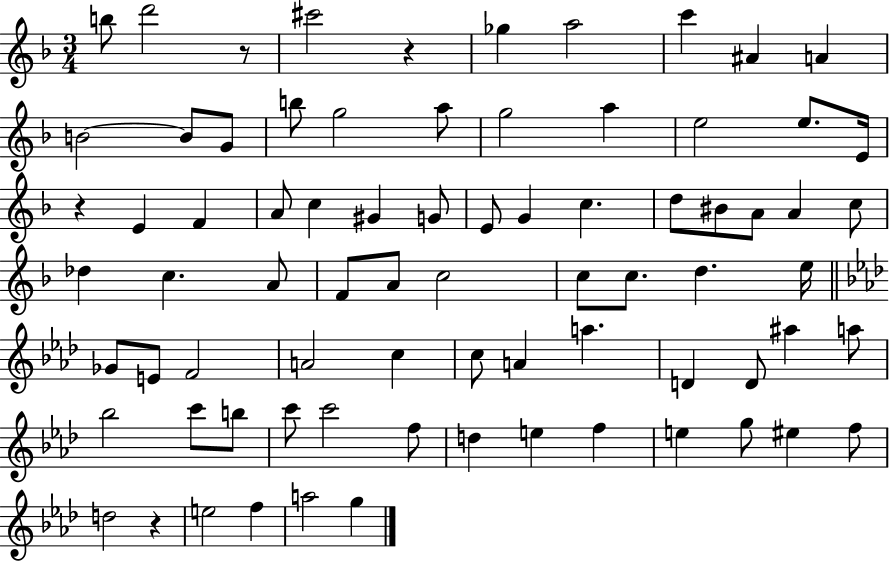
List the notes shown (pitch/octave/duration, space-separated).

B5/e D6/h R/e C#6/h R/q Gb5/q A5/h C6/q A#4/q A4/q B4/h B4/e G4/e B5/e G5/h A5/e G5/h A5/q E5/h E5/e. E4/s R/q E4/q F4/q A4/e C5/q G#4/q G4/e E4/e G4/q C5/q. D5/e B#4/e A4/e A4/q C5/e Db5/q C5/q. A4/e F4/e A4/e C5/h C5/e C5/e. D5/q. E5/s Gb4/e E4/e F4/h A4/h C5/q C5/e A4/q A5/q. D4/q D4/e A#5/q A5/e Bb5/h C6/e B5/e C6/e C6/h F5/e D5/q E5/q F5/q E5/q G5/e E#5/q F5/e D5/h R/q E5/h F5/q A5/h G5/q